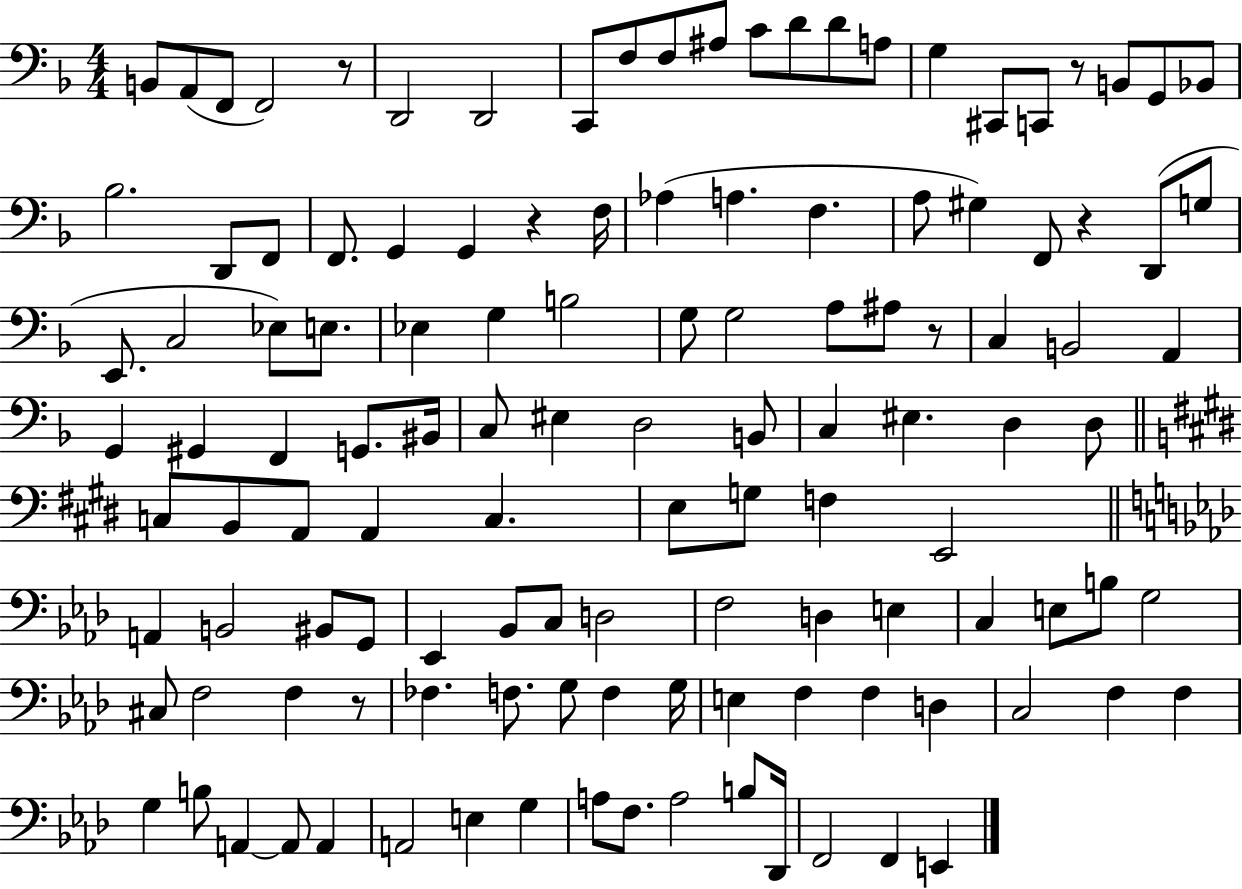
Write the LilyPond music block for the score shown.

{
  \clef bass
  \numericTimeSignature
  \time 4/4
  \key f \major
  b,8 a,8( f,8 f,2) r8 | d,2 d,2 | c,8 f8 f8 ais8 c'8 d'8 d'8 a8 | g4 cis,8 c,8 r8 b,8 g,8 bes,8 | \break bes2. d,8 f,8 | f,8. g,4 g,4 r4 f16 | aes4( a4. f4. | a8 gis4) f,8 r4 d,8( g8 | \break e,8. c2 ees8) e8. | ees4 g4 b2 | g8 g2 a8 ais8 r8 | c4 b,2 a,4 | \break g,4 gis,4 f,4 g,8. bis,16 | c8 eis4 d2 b,8 | c4 eis4. d4 d8 | \bar "||" \break \key e \major c8 b,8 a,8 a,4 c4. | e8 g8 f4 e,2 | \bar "||" \break \key f \minor a,4 b,2 bis,8 g,8 | ees,4 bes,8 c8 d2 | f2 d4 e4 | c4 e8 b8 g2 | \break cis8 f2 f4 r8 | fes4. f8. g8 f4 g16 | e4 f4 f4 d4 | c2 f4 f4 | \break g4 b8 a,4~ a,8 a,4 | a,2 e4 g4 | a8 f8. a2 b8 des,16 | f,2 f,4 e,4 | \break \bar "|."
}